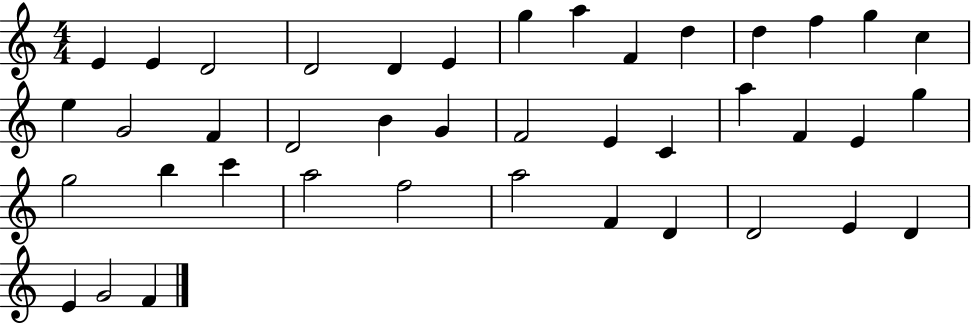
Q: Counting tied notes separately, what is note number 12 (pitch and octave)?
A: F5